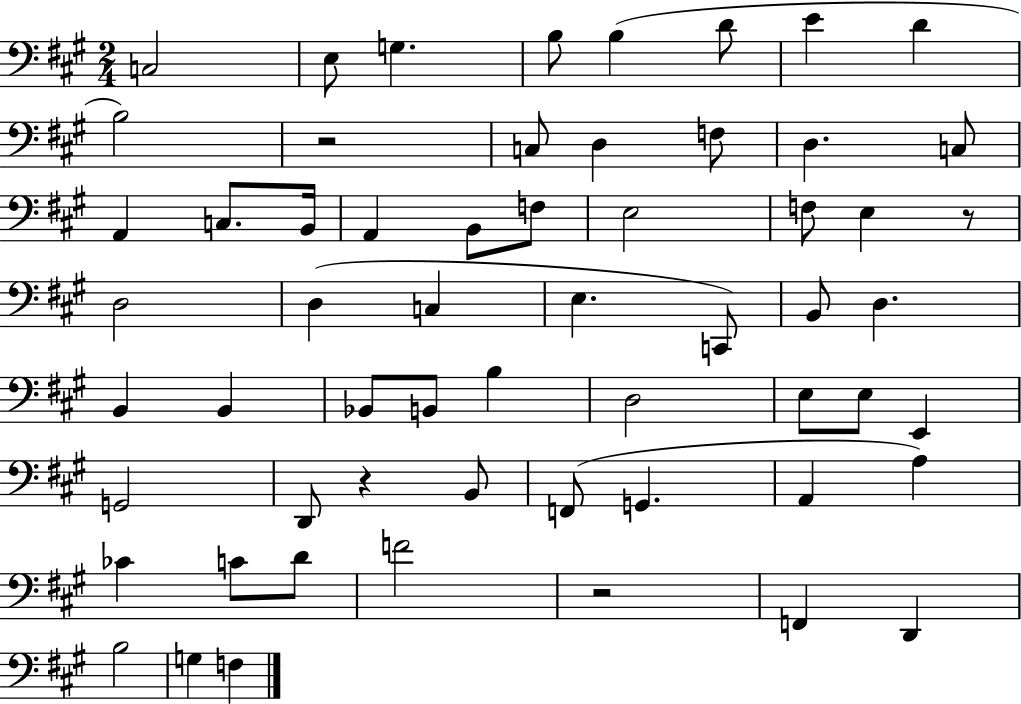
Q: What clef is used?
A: bass